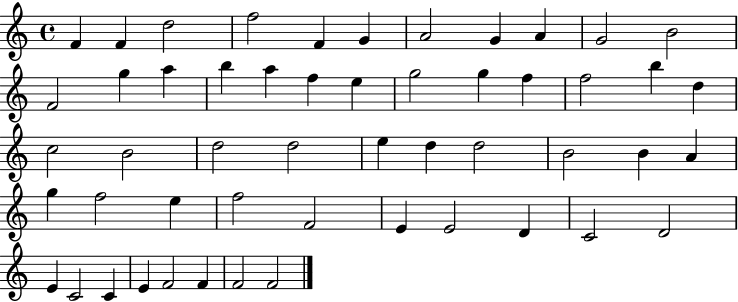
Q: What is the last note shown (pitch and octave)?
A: F4